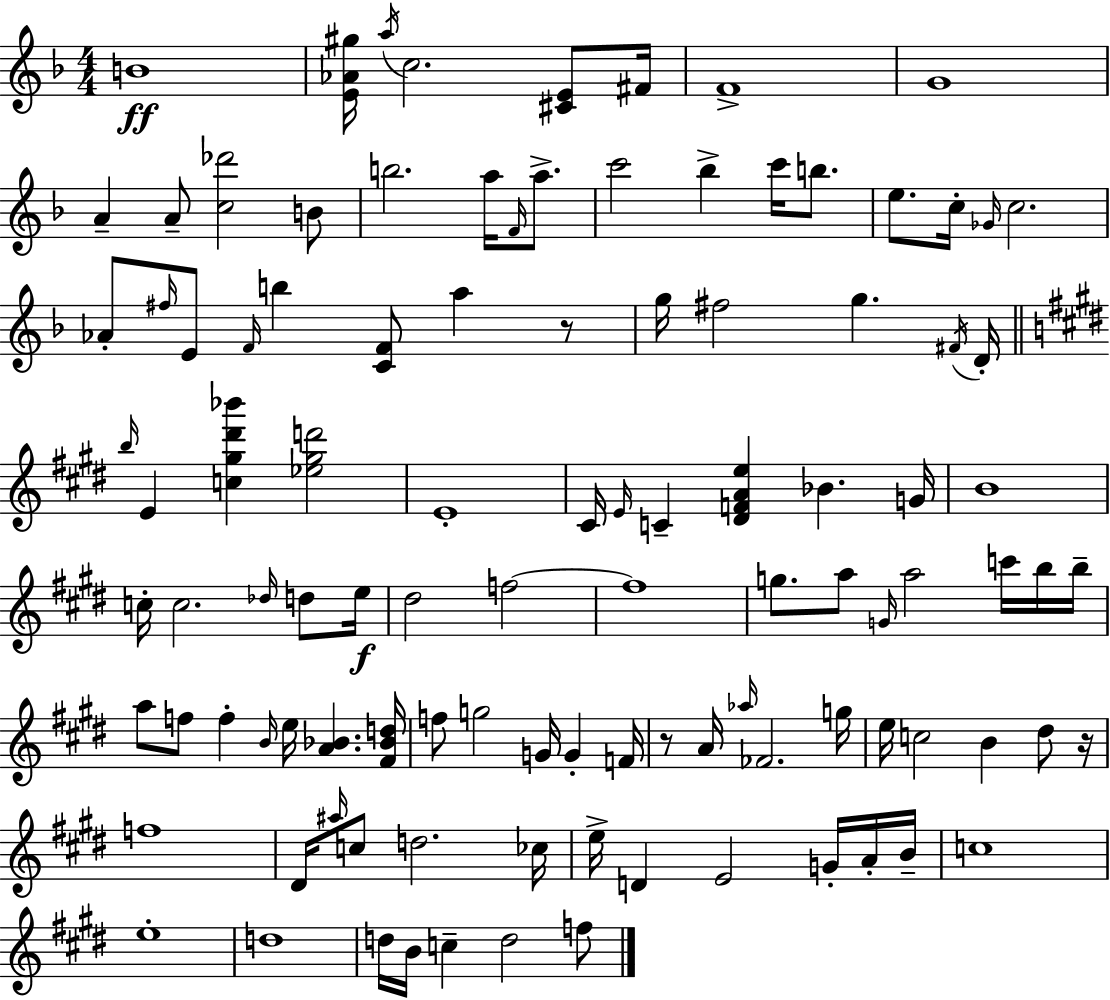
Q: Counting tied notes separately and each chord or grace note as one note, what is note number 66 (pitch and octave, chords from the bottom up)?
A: F5